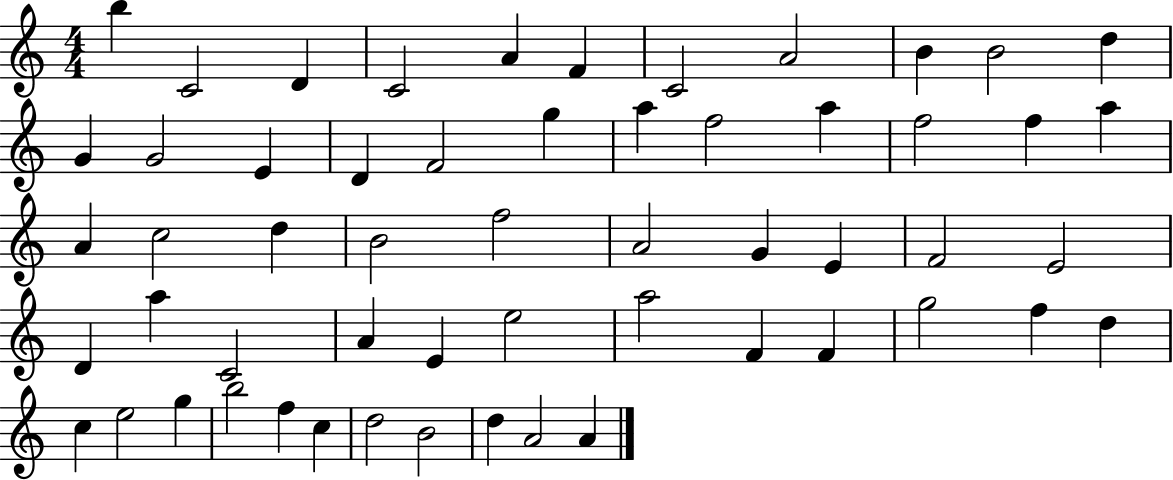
X:1
T:
M:4/4
L:1/8
K:C
b2 C4 D2 | C4 A2 F2 | C4 A4 | B2 B4 d2 |
G2 G4 E2 | D2 F4 g2 | a2 f4 a2 | f4 f2 a2 |
A2 c4 d2 | B4 f4 | A4 G2 E2 | F4 E4 |
D2 a2 C4 | A2 E2 e4 | a4 F2 F2 | g4 f2 d2 |
c2 e4 g2 | b4 f2 c2 | d4 B4 | d2 A4 A2 |]